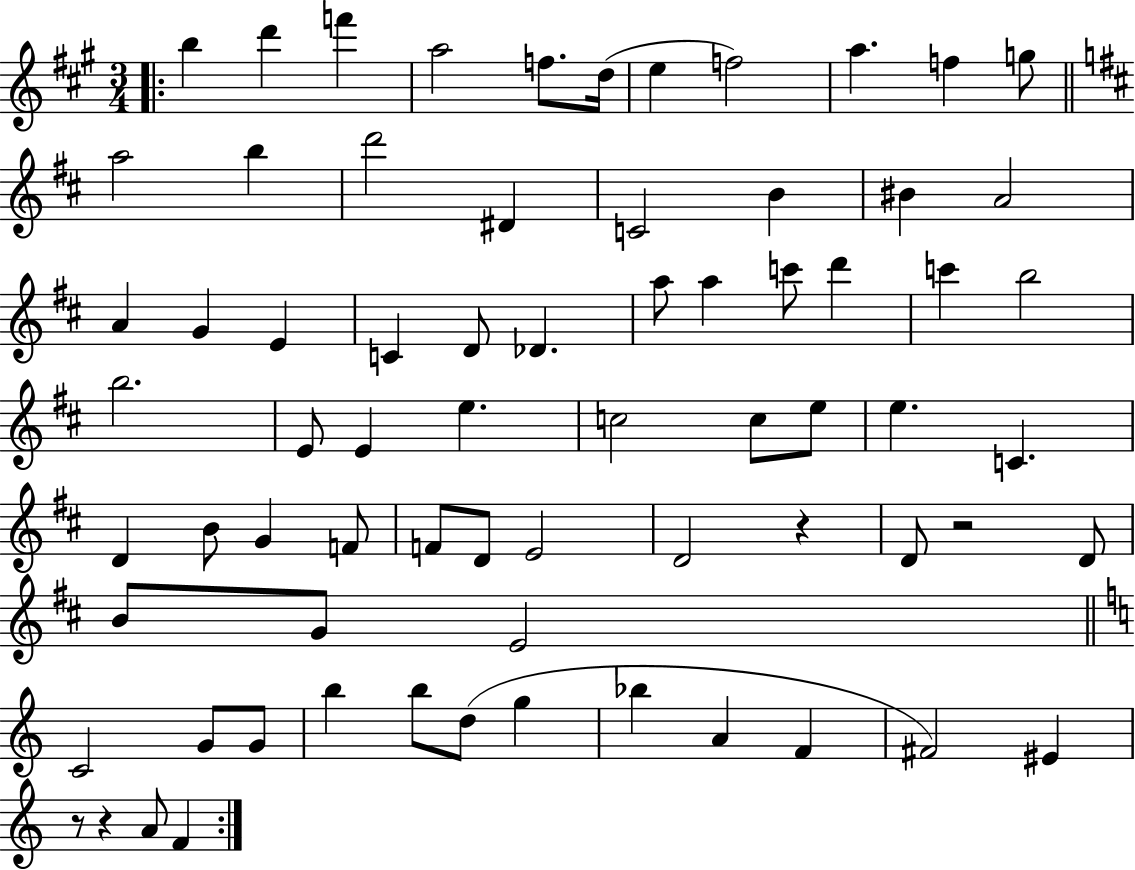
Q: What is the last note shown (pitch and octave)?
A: F4